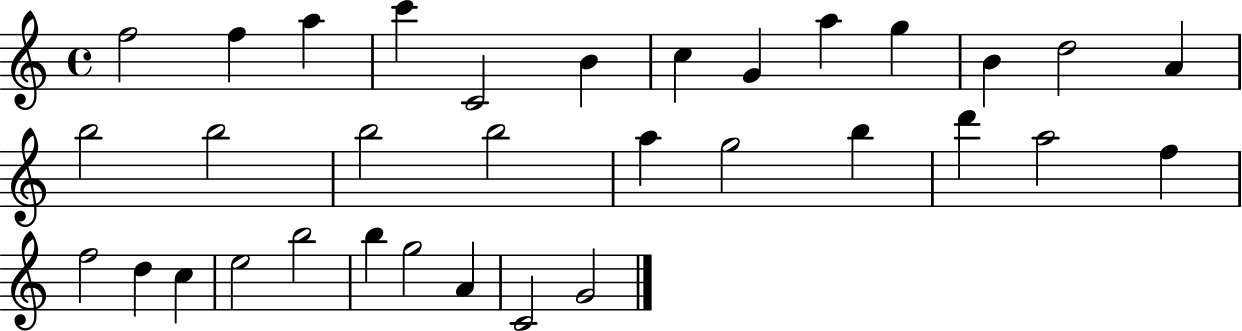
F5/h F5/q A5/q C6/q C4/h B4/q C5/q G4/q A5/q G5/q B4/q D5/h A4/q B5/h B5/h B5/h B5/h A5/q G5/h B5/q D6/q A5/h F5/q F5/h D5/q C5/q E5/h B5/h B5/q G5/h A4/q C4/h G4/h